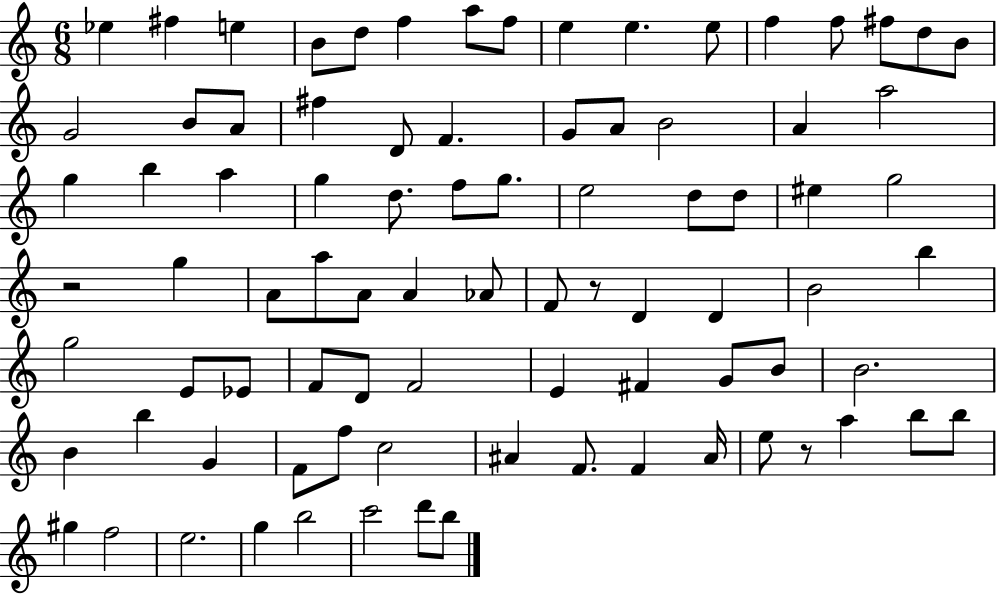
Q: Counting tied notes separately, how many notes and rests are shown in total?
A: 86